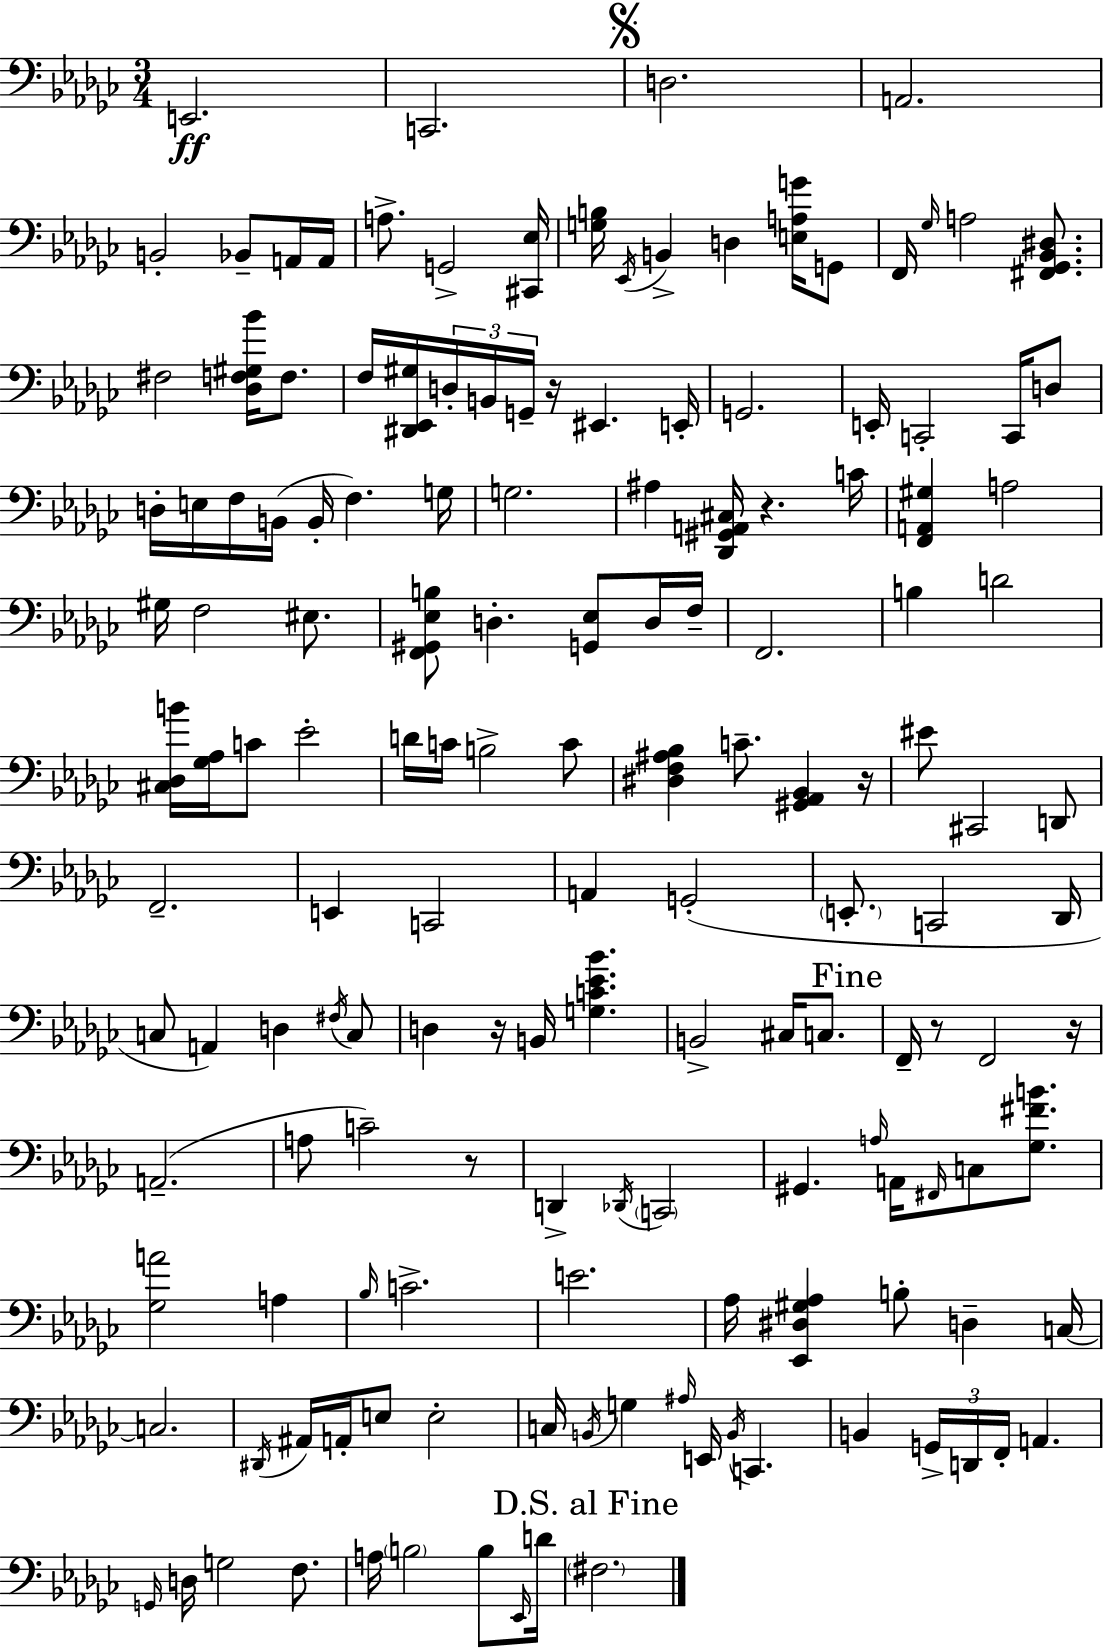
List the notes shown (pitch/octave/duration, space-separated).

E2/h. C2/h. D3/h. A2/h. B2/h Bb2/e A2/s A2/s A3/e. G2/h [C#2,Eb3]/s [G3,B3]/s {Eb2/s} B2/q D3/q [E3,A3,G4]/s G2/e F2/s {Gb3/s} A3/h [F#2,Gb2,Bb2,D#3]/e. F#3/h [Db3,F3,G#3,Bb4]/s F3/e. F3/s [D#2,Eb2,G#3]/s 3(D3/s B2/s G2/s) R/s E#2/q. E2/s G2/h. E2/s C2/h C2/s D3/e D3/s E3/s F3/s B2/s B2/s F3/q. G3/s G3/h. A#3/q [Db2,G#2,A2,C#3]/s R/q. C4/s [F2,A2,G#3]/q A3/h G#3/s F3/h E#3/e. [F2,G#2,Eb3,B3]/e D3/q. [G2,Eb3]/e D3/s F3/s F2/h. B3/q D4/h [C#3,Db3,B4]/s [Gb3,Ab3]/s C4/e Eb4/h D4/s C4/s B3/h C4/e [D#3,F3,A#3,Bb3]/q C4/e. [G#2,Ab2,Bb2]/q R/s E#4/e C#2/h D2/e F2/h. E2/q C2/h A2/q G2/h E2/e. C2/h Db2/s C3/e A2/q D3/q {F#3/s} C3/e D3/q R/s B2/s [G3,C4,Eb4,Bb4]/q. B2/h C#3/s C3/e. F2/s R/e F2/h R/s A2/h. A3/e C4/h R/e D2/q {Db2/s} C2/h G#2/q. {A3/s} A2/s {F#2/s} C3/e [Gb3,F#4,B4]/e. [Gb3,A4]/h A3/q {Bb3/s} C4/h. E4/h. Ab3/s [Eb2,D#3,G#3,Ab3]/q B3/e D3/q C3/s C3/h. {D#2/s} A#2/s A2/s E3/e E3/h C3/s {B2/s} G3/q {A#3/s} E2/s {B2/s} C2/q. B2/q 3(G2/s D2/s F2/s) A2/q. {G2/s} D3/s G3/h F3/e. A3/s B3/h B3/e {Eb2/s} D4/s F#3/h.